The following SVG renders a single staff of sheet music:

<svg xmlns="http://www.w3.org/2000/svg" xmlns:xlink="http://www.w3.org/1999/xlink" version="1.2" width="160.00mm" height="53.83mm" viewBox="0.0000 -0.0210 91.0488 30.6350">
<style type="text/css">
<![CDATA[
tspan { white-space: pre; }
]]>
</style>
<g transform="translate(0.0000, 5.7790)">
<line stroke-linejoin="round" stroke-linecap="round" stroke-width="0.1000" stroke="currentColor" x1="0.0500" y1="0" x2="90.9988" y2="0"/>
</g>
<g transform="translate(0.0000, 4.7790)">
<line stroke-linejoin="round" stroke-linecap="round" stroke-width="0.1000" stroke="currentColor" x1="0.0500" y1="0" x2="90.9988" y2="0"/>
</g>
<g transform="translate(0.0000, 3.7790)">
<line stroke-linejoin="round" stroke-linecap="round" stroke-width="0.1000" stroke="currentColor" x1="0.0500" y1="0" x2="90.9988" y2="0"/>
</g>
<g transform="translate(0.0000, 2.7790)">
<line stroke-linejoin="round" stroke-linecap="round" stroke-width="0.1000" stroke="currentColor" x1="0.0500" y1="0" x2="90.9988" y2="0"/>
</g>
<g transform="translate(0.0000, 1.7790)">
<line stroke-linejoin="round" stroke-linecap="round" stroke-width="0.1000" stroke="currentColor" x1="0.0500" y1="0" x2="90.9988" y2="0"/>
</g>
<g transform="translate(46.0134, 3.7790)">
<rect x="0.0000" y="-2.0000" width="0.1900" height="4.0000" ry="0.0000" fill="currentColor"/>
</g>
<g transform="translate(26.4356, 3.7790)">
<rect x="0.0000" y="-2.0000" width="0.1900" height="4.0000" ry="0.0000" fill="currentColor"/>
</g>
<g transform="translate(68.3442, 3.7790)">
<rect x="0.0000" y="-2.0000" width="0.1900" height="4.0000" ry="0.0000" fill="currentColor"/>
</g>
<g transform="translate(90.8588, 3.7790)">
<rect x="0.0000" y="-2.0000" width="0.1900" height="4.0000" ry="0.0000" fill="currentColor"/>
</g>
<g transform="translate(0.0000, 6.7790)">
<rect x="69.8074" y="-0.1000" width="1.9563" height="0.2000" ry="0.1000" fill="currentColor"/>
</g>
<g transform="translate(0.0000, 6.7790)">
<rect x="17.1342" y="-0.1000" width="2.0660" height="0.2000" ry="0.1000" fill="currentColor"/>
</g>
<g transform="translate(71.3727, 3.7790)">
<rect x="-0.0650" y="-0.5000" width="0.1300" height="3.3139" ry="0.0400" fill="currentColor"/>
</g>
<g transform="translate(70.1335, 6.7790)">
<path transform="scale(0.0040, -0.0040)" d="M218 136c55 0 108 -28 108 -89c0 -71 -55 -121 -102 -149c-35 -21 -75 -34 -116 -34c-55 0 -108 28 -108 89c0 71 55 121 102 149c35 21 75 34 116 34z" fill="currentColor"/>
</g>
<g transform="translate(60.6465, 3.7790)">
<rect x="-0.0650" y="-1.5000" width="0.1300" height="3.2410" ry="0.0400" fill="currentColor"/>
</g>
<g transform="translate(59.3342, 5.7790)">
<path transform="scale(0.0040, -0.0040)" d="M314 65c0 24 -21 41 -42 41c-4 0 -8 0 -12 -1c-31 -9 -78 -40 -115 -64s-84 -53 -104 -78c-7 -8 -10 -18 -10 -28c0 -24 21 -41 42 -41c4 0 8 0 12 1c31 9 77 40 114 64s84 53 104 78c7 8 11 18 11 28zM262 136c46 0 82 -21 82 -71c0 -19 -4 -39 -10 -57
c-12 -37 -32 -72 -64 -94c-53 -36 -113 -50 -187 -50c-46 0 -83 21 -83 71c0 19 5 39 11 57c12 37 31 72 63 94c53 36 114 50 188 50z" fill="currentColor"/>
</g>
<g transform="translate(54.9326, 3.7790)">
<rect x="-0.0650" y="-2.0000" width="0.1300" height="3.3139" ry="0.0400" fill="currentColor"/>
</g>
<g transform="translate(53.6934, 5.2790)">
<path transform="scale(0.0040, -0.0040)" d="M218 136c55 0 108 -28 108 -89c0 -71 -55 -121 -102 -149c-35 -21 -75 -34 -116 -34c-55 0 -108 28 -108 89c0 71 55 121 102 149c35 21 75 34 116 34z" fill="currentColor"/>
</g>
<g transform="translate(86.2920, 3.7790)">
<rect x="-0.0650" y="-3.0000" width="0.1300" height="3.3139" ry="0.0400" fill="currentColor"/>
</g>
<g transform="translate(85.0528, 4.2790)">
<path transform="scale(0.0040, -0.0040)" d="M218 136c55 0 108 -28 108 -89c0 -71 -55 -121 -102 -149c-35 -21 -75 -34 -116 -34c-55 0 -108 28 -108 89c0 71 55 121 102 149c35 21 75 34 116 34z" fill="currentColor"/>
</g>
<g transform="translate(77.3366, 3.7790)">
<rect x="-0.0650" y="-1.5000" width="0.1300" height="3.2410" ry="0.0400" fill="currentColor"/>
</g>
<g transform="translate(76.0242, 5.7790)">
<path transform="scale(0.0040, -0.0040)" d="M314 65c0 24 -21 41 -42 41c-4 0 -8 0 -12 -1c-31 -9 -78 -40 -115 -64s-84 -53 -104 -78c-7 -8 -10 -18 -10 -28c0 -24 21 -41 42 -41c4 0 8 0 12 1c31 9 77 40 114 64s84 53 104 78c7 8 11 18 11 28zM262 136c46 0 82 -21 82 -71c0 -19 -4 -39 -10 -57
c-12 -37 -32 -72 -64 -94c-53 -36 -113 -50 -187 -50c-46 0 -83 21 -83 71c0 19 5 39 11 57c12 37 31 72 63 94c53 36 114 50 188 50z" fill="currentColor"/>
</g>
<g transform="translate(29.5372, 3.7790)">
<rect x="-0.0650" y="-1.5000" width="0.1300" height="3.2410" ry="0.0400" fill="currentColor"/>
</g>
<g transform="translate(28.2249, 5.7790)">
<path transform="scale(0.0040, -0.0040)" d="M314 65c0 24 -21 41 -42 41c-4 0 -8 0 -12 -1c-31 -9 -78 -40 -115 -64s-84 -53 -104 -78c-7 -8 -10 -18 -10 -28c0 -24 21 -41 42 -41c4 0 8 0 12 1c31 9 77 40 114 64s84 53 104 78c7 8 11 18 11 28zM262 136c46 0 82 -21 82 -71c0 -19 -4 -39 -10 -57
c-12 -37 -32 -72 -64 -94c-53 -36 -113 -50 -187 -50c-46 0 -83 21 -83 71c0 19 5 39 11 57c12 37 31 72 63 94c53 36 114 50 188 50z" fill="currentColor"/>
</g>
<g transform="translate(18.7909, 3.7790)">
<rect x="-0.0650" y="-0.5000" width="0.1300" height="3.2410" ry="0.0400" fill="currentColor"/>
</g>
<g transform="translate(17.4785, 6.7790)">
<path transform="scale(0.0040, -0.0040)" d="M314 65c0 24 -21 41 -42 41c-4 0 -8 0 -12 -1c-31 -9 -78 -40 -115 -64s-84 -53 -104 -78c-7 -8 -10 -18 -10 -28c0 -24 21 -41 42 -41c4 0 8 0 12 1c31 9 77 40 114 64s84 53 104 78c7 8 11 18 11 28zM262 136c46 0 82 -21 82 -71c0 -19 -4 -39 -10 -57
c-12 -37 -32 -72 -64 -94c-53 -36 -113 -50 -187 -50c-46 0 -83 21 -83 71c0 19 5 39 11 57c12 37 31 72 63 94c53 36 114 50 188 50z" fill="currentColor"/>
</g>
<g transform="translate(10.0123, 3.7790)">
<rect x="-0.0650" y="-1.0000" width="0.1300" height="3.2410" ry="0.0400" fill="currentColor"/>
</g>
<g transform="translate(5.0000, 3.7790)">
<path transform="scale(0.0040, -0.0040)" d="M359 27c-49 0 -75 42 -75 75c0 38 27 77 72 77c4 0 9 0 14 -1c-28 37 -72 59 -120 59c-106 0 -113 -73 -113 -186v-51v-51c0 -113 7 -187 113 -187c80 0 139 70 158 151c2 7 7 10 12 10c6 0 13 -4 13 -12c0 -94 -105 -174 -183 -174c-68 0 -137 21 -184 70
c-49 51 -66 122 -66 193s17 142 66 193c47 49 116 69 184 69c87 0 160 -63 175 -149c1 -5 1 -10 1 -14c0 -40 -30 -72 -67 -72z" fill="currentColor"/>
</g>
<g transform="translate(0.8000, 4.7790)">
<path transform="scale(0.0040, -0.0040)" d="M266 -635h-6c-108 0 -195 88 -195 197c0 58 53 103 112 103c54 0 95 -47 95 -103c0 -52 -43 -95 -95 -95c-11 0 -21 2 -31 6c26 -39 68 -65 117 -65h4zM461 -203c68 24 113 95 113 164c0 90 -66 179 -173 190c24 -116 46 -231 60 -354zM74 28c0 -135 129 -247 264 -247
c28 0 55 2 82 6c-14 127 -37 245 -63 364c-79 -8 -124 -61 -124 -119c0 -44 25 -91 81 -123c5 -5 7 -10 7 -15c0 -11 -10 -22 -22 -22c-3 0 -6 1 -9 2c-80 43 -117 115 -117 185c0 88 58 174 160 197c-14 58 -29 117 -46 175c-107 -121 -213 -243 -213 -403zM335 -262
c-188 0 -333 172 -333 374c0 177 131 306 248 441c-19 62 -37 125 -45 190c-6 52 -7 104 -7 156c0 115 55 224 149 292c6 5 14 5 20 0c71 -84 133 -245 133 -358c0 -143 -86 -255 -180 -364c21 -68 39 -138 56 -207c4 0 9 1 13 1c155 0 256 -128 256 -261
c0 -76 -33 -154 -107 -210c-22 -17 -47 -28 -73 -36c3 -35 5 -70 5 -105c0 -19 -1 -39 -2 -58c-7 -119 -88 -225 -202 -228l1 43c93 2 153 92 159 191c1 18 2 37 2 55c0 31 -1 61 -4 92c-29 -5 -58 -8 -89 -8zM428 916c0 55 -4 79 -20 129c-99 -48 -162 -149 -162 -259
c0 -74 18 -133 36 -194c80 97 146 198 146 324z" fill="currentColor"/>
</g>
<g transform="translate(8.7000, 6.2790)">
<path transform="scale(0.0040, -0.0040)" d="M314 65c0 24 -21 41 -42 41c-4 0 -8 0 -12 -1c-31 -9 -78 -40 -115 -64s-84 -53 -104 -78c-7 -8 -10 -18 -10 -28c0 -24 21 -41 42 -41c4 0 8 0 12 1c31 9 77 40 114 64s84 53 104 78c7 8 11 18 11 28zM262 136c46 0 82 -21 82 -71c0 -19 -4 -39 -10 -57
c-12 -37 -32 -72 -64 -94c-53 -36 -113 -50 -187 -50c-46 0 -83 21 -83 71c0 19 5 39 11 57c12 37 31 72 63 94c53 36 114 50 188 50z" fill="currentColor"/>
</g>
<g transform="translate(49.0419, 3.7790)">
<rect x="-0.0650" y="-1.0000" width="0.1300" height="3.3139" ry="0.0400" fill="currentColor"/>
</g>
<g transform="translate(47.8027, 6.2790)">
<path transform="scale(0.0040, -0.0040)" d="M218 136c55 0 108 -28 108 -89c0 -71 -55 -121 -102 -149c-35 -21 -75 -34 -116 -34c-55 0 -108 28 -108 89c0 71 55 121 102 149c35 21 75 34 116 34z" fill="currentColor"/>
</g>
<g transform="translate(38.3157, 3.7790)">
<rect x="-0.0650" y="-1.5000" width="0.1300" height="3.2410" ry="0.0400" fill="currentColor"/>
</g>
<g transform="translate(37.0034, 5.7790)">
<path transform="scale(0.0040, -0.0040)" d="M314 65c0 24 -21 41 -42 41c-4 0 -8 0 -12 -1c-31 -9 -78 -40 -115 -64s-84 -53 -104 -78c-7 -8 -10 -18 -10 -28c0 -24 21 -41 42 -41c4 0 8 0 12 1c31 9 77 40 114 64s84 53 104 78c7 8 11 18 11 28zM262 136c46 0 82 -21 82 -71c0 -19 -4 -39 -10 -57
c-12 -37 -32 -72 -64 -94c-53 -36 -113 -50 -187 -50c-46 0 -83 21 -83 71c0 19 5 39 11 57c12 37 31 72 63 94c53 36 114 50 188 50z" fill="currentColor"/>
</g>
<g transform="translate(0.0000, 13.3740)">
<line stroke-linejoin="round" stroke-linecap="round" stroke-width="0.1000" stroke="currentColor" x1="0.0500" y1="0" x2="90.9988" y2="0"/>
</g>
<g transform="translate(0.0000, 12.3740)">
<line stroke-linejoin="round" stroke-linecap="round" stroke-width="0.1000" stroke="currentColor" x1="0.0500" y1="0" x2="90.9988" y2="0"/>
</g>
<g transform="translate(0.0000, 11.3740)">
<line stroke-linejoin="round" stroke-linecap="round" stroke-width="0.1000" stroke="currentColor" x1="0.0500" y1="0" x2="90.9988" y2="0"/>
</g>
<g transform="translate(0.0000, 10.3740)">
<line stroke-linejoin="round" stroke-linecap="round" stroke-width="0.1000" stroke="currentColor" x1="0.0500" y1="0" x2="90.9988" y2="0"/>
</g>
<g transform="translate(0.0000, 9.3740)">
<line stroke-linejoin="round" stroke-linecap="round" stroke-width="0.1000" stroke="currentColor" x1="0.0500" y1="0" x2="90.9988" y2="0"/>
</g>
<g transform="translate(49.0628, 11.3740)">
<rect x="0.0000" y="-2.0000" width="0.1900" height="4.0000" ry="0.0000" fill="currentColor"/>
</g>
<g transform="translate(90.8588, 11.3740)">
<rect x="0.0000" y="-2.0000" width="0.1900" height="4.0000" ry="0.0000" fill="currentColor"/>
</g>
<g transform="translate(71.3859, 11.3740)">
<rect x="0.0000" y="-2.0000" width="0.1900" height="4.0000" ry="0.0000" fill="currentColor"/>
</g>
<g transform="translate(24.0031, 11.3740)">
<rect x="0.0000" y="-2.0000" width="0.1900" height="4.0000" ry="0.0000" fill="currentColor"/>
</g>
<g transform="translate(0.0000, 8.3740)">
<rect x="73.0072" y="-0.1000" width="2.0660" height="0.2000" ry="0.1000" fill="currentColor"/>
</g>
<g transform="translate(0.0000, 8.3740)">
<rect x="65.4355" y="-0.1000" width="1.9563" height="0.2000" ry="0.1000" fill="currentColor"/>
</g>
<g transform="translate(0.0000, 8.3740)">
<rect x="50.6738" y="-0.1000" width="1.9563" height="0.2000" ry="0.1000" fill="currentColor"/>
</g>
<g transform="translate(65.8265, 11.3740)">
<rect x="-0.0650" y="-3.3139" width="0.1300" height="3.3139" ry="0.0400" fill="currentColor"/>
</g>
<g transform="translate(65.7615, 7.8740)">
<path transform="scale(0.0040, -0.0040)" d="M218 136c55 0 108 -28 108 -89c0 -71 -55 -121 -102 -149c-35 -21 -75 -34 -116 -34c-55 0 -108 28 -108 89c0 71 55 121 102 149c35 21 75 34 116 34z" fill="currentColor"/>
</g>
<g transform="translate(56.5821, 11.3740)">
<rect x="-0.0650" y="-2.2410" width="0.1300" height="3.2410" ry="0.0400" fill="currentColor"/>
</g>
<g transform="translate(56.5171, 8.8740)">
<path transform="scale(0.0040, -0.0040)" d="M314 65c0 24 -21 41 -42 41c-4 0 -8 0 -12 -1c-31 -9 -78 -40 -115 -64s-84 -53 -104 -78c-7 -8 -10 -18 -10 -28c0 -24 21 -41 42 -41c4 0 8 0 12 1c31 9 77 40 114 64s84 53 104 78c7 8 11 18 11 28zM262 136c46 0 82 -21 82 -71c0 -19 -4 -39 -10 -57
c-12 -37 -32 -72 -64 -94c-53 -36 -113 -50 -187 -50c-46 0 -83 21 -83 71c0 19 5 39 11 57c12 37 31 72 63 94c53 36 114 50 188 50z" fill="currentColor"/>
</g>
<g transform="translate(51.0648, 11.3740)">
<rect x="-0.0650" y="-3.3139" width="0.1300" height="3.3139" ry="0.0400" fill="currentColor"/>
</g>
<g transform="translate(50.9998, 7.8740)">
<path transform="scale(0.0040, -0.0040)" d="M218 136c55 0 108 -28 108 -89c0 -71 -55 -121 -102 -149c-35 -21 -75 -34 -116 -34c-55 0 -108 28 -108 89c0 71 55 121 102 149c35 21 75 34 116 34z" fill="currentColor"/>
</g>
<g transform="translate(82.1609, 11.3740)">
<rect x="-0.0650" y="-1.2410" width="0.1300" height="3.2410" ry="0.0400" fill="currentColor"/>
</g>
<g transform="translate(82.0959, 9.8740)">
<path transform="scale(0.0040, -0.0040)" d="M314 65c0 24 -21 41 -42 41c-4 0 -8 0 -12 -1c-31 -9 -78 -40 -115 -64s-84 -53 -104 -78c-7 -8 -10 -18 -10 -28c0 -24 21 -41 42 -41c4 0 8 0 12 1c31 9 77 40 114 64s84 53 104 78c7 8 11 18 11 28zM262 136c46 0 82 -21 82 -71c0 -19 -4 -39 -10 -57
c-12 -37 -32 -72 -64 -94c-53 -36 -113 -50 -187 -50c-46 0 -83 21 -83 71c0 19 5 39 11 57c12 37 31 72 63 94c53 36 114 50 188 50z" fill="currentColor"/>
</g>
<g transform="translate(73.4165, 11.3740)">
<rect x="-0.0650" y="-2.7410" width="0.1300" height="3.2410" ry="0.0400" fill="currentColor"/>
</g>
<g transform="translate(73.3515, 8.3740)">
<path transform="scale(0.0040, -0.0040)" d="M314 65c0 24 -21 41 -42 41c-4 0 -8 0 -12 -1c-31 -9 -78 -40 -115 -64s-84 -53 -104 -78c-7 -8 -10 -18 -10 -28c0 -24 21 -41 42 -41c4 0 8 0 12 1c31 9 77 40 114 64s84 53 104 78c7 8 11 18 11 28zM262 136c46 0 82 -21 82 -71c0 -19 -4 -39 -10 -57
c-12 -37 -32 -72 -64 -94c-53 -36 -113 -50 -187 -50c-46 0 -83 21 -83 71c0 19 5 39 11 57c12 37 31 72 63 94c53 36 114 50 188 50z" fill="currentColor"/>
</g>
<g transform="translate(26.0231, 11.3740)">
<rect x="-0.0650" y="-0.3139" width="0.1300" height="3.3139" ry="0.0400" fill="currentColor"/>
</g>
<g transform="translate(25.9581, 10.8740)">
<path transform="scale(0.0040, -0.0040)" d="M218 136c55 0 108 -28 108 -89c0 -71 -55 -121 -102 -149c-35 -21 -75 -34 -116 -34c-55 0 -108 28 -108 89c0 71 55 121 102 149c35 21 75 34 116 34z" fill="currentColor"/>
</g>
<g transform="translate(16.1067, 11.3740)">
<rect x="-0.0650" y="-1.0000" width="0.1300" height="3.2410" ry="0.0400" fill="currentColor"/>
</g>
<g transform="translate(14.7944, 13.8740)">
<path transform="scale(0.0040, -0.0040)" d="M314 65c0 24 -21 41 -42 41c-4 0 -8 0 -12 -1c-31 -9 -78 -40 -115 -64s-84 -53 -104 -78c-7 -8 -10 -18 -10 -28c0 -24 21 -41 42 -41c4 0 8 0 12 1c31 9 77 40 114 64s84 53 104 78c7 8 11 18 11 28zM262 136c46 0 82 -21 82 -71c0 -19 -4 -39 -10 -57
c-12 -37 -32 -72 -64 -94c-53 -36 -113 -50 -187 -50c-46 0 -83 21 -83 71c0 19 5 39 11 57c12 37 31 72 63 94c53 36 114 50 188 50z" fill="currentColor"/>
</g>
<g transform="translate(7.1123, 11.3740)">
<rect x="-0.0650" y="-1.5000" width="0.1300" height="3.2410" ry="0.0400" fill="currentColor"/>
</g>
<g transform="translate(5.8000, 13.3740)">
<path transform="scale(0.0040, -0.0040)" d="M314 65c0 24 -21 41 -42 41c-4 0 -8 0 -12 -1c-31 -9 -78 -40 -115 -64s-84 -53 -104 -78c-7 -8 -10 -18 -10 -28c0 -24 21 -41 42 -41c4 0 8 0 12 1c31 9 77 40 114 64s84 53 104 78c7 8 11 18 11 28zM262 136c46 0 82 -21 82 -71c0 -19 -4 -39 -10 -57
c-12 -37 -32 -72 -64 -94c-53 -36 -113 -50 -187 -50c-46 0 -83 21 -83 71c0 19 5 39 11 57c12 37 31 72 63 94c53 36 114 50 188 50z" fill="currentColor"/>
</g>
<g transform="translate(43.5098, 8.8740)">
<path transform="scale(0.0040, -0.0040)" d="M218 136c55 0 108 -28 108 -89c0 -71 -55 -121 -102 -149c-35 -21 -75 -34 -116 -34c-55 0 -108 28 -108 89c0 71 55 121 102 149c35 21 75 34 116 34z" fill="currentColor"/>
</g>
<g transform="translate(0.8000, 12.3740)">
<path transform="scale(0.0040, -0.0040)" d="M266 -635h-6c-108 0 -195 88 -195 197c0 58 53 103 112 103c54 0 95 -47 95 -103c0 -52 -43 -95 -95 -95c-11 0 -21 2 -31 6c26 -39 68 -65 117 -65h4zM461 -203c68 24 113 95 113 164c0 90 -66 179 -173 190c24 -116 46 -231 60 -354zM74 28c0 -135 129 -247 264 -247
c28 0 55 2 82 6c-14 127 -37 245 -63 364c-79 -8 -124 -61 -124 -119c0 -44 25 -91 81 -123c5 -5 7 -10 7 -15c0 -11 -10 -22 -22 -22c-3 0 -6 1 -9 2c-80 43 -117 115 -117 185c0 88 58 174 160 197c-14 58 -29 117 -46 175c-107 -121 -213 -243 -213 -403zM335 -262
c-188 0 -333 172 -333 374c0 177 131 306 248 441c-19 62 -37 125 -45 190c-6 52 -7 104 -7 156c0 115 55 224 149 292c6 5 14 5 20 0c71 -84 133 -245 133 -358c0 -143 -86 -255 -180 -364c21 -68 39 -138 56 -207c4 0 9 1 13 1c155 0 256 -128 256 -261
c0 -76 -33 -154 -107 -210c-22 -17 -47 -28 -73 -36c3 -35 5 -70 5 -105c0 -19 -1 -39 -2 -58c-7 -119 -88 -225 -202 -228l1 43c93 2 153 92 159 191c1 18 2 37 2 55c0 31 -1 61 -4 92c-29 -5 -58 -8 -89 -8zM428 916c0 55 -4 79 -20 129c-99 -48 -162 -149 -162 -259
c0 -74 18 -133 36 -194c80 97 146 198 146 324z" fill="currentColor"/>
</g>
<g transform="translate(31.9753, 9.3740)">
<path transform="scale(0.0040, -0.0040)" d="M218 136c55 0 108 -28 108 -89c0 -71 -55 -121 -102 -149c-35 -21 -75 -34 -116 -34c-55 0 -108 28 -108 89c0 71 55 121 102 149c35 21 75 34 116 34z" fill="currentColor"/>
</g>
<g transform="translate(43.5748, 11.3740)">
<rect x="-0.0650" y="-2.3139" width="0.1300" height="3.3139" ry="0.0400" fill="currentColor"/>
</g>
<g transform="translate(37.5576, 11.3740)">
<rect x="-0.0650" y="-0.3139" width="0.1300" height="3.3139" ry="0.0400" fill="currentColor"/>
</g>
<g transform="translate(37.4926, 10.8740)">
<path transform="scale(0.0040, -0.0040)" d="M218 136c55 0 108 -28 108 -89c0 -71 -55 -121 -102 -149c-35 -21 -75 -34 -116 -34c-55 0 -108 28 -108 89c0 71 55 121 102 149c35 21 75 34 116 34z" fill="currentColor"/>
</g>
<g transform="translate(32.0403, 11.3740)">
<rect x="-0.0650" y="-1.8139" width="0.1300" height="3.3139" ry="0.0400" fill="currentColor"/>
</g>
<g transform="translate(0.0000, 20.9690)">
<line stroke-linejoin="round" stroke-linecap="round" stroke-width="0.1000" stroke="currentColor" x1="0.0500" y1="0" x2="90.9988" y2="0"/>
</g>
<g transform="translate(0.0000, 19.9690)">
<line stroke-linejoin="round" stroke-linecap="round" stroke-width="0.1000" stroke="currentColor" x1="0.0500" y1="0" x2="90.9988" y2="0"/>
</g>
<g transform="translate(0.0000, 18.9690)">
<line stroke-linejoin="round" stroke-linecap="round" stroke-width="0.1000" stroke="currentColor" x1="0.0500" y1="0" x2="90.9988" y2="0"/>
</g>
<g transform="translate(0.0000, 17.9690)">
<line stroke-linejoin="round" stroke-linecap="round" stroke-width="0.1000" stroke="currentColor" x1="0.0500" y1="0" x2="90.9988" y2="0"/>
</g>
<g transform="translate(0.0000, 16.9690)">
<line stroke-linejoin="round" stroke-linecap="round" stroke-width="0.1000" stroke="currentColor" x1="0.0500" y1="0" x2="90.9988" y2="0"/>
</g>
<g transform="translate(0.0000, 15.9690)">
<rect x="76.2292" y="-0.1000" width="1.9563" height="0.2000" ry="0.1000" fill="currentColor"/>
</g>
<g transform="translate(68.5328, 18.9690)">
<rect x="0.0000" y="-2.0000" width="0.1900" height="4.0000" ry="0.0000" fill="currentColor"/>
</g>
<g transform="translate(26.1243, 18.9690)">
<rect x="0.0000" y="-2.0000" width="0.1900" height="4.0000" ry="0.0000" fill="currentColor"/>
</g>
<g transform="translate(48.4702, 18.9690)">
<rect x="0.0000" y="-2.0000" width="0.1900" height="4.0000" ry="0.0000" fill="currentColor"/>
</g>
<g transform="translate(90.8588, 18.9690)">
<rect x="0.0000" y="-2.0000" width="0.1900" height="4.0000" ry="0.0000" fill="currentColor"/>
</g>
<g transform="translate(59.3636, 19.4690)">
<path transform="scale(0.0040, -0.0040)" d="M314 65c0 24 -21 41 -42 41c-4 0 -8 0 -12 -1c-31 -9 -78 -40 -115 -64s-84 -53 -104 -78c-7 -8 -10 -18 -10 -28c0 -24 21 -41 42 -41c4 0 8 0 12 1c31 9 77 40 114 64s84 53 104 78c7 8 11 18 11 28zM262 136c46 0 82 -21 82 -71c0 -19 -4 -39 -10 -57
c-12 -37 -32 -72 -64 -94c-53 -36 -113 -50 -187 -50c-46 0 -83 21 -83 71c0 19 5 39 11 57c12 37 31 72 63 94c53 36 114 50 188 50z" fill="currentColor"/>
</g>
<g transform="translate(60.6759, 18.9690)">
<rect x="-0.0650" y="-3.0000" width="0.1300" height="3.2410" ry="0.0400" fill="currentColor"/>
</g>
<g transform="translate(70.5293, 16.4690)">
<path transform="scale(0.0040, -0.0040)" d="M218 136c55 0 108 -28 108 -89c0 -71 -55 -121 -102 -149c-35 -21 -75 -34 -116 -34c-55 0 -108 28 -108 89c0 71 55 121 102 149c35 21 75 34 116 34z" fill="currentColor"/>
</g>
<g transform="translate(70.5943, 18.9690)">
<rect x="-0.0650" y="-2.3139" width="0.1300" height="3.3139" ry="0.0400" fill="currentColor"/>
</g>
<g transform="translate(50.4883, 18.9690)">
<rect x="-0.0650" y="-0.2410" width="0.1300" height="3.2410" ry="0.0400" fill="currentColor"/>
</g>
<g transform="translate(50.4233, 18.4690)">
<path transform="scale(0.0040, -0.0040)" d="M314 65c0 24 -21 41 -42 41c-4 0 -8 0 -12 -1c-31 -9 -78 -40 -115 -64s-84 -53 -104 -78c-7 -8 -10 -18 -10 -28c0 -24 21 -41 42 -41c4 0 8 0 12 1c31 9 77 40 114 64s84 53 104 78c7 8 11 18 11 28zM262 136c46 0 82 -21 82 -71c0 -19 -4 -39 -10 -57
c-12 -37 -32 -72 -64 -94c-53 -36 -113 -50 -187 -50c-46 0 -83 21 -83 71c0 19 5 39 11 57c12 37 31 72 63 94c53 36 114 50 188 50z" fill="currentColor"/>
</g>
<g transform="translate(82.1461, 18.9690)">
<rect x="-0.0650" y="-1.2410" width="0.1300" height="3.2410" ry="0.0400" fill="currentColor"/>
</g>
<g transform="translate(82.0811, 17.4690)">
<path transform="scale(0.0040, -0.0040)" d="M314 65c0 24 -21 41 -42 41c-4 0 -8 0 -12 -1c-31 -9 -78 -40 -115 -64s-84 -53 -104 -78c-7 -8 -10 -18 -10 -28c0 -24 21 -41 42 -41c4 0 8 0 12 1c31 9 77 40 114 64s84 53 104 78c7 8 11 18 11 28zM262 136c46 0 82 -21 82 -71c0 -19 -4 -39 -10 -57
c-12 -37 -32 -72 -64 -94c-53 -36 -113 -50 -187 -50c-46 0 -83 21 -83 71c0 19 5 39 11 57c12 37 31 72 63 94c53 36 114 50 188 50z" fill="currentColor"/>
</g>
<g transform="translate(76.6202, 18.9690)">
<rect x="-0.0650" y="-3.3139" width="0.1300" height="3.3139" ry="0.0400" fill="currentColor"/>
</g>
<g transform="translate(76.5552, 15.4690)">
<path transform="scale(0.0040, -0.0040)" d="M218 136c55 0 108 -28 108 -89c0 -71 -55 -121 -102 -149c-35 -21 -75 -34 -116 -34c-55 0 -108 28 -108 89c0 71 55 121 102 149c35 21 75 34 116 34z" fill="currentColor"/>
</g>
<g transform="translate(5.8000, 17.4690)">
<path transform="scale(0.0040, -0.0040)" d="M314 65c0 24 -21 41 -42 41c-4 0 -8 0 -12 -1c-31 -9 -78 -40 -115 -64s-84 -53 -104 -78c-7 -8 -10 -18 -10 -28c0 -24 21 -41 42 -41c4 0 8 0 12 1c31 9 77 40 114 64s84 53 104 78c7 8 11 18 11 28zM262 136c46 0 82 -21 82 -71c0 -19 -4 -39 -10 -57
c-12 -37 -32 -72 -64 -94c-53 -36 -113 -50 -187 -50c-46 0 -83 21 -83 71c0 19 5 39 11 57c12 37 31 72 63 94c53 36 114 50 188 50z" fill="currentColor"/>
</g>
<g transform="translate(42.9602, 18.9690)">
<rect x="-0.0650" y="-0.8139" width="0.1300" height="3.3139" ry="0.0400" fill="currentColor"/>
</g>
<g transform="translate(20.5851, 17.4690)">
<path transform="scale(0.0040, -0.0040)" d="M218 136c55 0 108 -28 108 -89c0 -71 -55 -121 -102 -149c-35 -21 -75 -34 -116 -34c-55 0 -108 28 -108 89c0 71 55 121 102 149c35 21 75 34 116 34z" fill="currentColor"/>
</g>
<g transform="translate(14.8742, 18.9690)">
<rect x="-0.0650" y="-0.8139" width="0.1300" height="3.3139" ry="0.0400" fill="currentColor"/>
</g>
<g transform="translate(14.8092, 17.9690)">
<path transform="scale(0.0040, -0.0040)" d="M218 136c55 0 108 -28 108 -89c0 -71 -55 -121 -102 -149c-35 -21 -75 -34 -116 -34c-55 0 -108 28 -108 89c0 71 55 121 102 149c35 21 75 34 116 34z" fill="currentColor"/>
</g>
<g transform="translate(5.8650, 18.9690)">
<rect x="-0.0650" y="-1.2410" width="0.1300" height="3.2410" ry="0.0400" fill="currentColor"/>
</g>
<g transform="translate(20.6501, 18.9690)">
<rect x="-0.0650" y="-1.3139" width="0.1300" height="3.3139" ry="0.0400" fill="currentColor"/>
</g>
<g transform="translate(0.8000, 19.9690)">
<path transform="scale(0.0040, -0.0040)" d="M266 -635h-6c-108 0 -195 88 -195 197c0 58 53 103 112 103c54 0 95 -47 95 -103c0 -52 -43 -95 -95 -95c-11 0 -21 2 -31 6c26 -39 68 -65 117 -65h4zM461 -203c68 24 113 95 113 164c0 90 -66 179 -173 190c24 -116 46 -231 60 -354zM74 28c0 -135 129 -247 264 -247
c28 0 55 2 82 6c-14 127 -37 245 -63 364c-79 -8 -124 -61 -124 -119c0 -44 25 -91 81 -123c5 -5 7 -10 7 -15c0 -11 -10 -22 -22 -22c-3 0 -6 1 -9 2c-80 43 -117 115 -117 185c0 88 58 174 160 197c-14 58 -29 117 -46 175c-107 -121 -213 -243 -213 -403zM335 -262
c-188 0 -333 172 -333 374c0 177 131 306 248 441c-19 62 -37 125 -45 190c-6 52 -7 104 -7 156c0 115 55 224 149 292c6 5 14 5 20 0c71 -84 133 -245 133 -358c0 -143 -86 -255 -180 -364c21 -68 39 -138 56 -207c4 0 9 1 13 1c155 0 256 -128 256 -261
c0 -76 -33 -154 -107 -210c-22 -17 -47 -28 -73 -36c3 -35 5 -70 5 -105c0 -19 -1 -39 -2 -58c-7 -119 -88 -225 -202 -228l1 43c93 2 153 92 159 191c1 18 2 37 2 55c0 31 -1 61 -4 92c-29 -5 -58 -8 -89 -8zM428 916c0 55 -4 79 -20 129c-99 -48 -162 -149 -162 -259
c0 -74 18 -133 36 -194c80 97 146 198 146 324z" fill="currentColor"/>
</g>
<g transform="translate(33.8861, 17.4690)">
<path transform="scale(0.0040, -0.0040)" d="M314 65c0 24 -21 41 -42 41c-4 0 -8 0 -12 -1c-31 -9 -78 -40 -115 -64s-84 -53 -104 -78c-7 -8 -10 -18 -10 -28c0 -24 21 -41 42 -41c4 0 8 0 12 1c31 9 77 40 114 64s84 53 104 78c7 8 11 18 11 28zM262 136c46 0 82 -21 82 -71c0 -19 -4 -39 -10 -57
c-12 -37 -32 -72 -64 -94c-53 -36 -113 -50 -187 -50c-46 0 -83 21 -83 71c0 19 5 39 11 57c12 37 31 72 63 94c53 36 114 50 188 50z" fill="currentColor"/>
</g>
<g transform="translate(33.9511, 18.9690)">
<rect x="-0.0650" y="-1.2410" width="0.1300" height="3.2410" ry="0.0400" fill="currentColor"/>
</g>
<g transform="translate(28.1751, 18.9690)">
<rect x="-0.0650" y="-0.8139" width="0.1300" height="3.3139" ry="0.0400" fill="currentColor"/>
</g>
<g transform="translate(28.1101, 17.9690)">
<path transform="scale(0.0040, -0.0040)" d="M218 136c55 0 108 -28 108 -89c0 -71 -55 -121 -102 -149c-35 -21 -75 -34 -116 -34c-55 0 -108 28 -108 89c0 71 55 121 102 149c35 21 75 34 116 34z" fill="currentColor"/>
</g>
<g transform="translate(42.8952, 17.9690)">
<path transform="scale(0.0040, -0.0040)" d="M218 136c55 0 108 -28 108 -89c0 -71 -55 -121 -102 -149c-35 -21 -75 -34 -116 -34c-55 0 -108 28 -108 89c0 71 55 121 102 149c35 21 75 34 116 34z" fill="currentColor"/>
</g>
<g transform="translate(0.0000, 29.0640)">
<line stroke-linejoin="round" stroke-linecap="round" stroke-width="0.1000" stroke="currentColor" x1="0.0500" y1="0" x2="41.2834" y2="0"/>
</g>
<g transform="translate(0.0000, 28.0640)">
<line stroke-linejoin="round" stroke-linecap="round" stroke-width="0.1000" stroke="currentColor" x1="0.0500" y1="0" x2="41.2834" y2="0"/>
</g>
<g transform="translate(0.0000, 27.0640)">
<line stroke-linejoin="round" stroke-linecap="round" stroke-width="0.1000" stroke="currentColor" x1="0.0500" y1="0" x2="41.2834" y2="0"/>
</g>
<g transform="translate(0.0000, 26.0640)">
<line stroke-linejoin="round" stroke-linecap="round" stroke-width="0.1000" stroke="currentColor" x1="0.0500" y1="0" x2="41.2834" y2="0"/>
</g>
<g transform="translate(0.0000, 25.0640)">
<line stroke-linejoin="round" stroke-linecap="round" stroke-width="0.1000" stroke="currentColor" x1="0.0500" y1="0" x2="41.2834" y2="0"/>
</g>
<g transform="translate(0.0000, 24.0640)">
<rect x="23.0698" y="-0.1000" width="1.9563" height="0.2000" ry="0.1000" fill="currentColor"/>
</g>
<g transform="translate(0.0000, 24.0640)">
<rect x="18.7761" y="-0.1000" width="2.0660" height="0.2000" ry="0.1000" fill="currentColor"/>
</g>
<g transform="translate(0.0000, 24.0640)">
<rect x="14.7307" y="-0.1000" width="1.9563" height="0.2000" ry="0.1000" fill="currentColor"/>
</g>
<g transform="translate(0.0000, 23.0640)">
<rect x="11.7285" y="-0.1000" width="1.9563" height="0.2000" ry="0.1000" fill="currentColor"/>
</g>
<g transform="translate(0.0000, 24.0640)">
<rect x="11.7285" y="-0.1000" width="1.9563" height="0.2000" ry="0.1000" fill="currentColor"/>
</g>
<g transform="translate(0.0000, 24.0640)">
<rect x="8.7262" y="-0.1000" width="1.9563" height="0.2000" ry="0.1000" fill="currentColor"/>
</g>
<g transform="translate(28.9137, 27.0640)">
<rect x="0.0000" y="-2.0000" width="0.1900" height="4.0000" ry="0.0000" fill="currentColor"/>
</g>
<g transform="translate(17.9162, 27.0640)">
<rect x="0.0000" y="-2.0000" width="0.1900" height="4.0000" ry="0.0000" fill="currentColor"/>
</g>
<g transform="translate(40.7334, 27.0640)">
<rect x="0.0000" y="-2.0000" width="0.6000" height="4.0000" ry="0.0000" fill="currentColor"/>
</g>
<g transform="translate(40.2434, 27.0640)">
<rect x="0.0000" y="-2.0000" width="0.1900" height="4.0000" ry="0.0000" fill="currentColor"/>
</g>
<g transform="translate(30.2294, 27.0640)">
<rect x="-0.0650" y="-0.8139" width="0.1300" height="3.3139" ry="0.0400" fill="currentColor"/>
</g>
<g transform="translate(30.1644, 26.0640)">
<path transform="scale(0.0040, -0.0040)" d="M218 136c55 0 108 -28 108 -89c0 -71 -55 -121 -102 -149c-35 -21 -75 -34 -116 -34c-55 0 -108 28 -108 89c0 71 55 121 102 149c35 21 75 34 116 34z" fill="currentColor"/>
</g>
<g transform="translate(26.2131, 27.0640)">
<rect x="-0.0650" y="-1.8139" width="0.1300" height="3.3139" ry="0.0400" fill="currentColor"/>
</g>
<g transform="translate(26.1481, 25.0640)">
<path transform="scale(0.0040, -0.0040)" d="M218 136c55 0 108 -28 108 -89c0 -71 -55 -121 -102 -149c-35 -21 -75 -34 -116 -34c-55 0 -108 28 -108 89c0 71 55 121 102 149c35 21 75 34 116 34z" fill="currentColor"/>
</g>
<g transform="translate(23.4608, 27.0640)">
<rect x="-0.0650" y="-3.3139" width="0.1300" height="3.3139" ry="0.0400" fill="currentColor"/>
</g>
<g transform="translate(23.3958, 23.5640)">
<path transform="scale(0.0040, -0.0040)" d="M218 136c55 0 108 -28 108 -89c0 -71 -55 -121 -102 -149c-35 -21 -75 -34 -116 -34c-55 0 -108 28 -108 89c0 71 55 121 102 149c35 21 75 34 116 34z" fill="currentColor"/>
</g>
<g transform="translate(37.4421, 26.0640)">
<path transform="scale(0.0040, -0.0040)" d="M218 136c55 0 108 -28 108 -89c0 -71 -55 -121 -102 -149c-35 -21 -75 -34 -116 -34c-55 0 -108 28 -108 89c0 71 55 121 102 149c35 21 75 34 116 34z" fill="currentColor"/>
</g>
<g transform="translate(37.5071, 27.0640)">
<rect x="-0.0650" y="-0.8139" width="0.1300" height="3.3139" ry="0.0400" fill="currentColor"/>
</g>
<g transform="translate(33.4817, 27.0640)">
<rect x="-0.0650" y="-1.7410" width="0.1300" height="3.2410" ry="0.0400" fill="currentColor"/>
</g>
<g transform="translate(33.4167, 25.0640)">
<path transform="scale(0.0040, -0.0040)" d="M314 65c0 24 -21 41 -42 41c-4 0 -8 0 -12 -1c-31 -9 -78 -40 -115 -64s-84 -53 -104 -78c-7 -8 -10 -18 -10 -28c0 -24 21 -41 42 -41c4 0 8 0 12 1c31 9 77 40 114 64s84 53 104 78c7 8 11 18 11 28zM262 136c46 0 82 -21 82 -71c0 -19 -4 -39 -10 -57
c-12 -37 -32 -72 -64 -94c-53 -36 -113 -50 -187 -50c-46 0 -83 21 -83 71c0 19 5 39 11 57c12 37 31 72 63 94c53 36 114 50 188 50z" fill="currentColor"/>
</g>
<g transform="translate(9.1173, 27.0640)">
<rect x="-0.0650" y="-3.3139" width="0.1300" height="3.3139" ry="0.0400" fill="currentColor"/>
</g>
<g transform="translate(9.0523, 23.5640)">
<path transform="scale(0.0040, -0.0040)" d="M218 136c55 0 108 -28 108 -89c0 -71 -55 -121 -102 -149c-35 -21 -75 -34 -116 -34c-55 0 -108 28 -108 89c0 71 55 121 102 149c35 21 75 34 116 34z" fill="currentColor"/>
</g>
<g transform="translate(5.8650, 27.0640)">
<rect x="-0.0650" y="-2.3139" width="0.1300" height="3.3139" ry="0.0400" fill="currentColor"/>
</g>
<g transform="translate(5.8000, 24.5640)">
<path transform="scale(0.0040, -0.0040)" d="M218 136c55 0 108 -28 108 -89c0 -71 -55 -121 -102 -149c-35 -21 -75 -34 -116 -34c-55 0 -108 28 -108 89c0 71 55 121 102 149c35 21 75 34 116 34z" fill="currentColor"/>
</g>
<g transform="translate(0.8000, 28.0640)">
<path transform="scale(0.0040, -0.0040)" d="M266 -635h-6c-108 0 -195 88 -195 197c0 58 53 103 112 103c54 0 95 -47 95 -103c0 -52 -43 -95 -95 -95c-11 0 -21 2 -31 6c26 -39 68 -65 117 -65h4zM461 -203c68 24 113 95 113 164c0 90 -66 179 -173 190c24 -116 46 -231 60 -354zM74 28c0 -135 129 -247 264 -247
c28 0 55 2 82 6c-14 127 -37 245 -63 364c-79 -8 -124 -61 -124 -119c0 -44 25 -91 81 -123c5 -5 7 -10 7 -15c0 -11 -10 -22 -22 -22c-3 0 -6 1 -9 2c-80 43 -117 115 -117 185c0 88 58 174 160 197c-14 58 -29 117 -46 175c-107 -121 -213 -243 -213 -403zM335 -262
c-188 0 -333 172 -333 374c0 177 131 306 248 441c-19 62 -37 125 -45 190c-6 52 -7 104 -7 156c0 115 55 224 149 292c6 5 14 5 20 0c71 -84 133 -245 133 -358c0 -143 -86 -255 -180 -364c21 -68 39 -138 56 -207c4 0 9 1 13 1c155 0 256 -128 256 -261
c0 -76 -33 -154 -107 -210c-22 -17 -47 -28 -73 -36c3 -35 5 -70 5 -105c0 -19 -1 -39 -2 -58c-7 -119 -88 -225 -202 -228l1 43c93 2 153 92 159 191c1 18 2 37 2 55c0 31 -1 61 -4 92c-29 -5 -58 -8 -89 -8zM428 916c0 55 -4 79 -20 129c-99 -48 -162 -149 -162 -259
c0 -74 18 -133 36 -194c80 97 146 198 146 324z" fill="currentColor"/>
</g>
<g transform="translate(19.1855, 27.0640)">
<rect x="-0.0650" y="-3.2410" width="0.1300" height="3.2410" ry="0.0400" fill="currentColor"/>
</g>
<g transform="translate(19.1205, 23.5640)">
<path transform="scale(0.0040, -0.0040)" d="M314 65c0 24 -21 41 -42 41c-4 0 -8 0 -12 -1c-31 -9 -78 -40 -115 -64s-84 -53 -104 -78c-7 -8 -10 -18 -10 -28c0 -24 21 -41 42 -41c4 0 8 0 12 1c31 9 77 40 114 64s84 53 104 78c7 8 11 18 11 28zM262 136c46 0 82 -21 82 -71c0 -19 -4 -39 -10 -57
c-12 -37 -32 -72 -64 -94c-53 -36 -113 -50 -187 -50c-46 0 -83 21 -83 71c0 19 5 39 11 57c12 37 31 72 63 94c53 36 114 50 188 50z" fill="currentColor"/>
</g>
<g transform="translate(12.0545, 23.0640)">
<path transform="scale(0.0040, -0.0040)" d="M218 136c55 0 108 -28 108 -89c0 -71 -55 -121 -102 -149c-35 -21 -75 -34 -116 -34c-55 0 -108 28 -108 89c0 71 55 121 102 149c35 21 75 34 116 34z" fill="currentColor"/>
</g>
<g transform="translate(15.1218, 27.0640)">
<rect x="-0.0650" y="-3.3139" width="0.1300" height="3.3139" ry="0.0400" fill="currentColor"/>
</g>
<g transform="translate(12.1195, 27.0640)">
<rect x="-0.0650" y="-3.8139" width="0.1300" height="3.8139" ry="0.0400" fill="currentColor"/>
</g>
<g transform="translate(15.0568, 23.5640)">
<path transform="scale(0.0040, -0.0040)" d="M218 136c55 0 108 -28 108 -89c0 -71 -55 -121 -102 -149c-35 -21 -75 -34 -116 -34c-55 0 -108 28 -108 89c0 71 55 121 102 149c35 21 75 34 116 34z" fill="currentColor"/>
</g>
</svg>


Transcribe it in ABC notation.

X:1
T:
M:C
L:1/8
K:C
D4 C4 | E4 E4 | D2 F2 E4 | C2 E4 A2 |
E4 D4 | c2 f2 c2 g2 | b2 g4 b2 | a4 e4 |
e4 d2 e2 | d2 e4 d2 | c4 A4 | g2 b2 e4 |
g2 b2 c'2 b2 | b4 b2 f2 | d2 f4 d2 |]